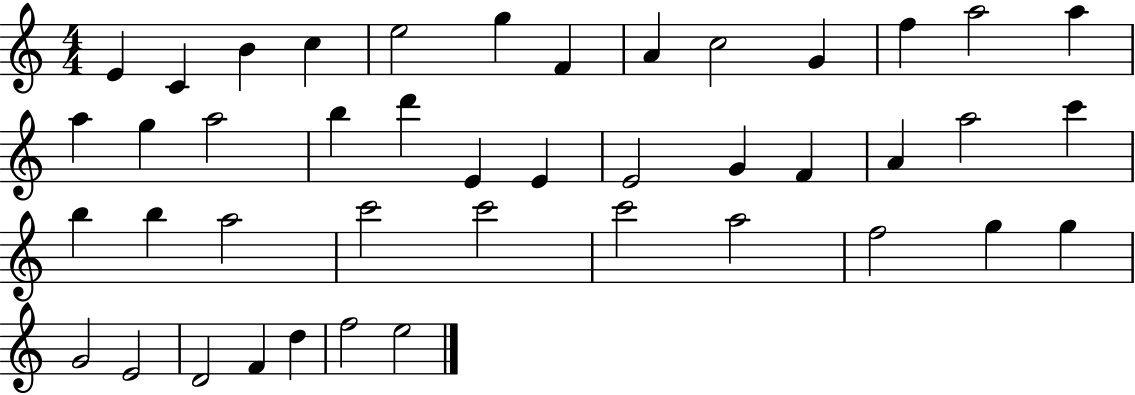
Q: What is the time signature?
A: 4/4